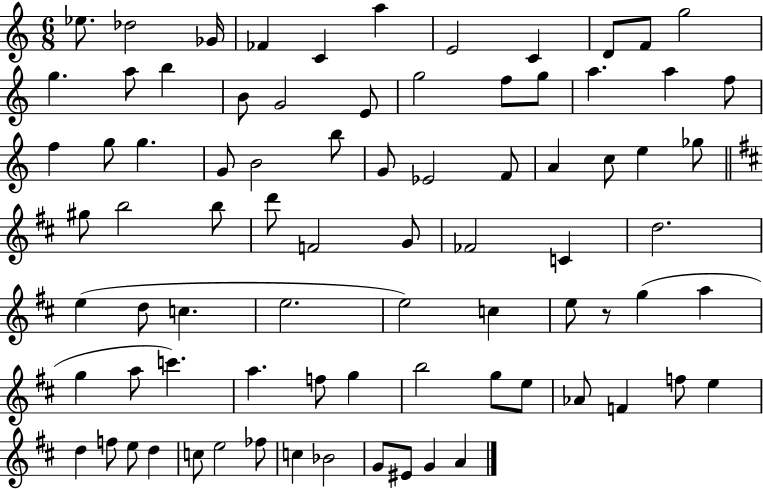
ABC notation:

X:1
T:
M:6/8
L:1/8
K:C
_e3/2 _d4 _G/2 | _F2 C2 a2 | E4 C2 | D F g4 |
g3 a b2 | B G4 E | g4 f g | a3 a2 f |
f2 g g3 | G B4 b | G _E4 F | A2 c e2 _g ||
K:Bm
^g b4 b | d' =F4 G | _F4 =C2 | d6 |
(e2 d =c3 | e6 | e4) =c2 | e z (g2 a2 |
g2 a =c'3) | a3 =f g2 | b4 g e | _A =F2 =f e2 |
d2 =f e d2 | =c e4 _f | =c2 _B4 | G ^E G2 A2 |]